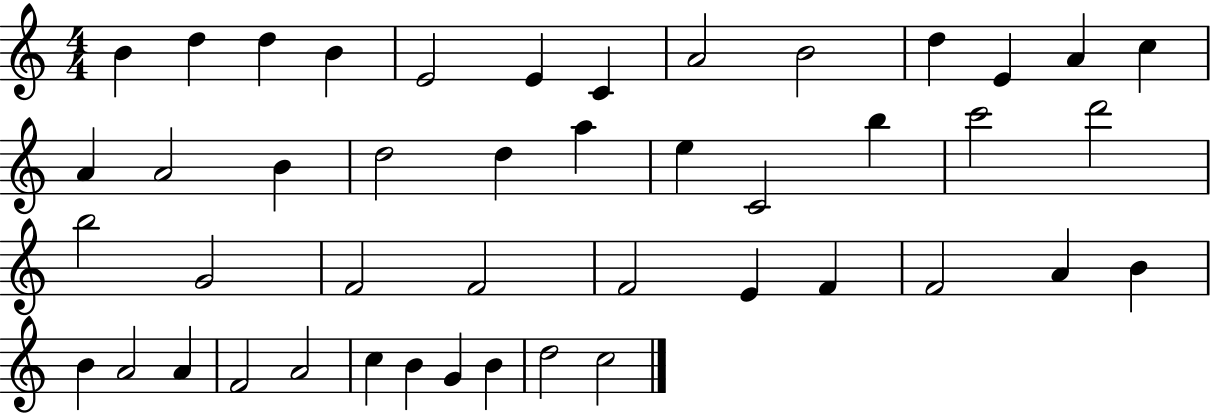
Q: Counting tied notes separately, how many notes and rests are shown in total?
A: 45